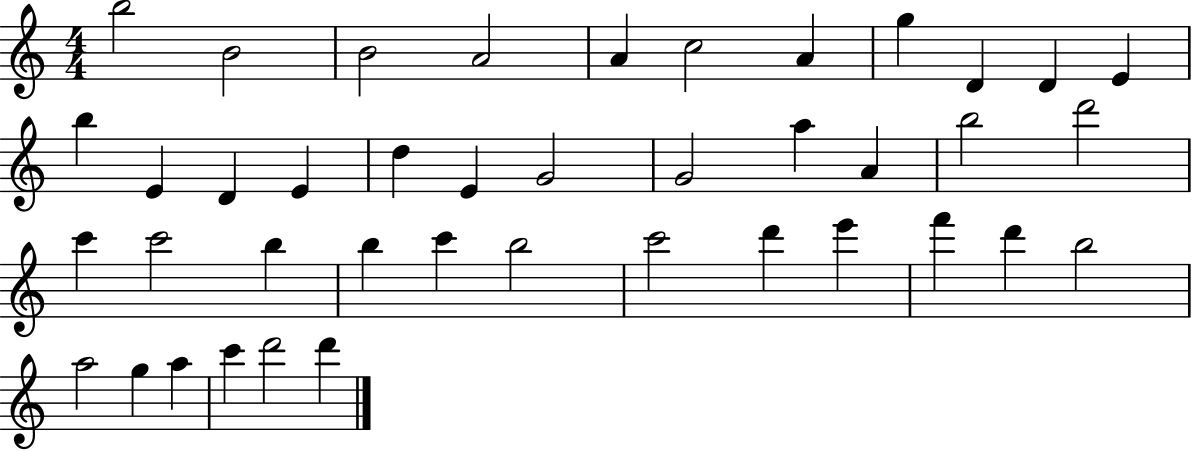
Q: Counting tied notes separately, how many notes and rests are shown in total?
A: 41